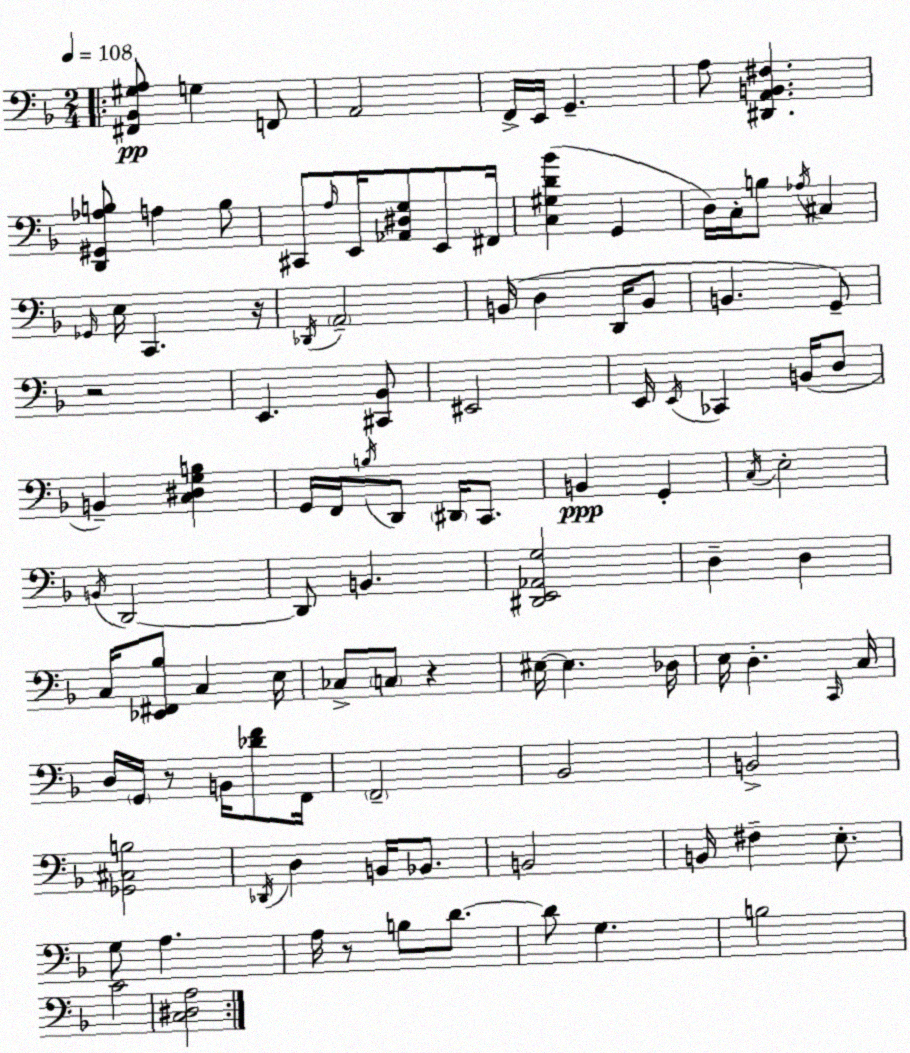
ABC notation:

X:1
T:
M:2/4
L:1/8
Q:1/4=108
K:F clef=bass
|: !pp![^F,,B,,^G,A,] =G,2 =F,, | A,,4 | !accent!F,,/2 E,,/2 !tenuto!G,,3 | A, [^D,,A,,=B,,^F,]3 |
[D,,^G,,_A,=B,] =A,2 =B, | ^C,, {A,/2} E,,/2 [_A,,^D,G,] E,, ^F,,/2 | ([C,^G,DB]2 =G,,2 | D,/2) .C,/2 =B, {/_A,/2} ^C,2 |
{_G,,/2} E,/2 C,,3 z/2 | {/_D,,/2} !tenuto!A,,4 | (=B,,/2 D,2 D,,/2 =B,, | =B,,3 !tenuto!G,,) |
z4 | E,,3 [^C,,B,,] | ^E,,4 | E,,/2 {/E,,/2} _C,,2 (=B,,/2 D, |
!tenuto!=B,,2) [C,^D,G,=B,]2 | G,,/2 F,,/2 {/=B,/2} D,, ^D,,/2 C,,3/2 | !ppp!=B,,2 .G,,2 | {/C,/2} .E,4 |
{/=B,,/2} D,,4- | D,, =B,,3 | [^D,,E,,_A,,G,]4 | !tenuto!D,2 D,2 |
C,/2 [_E,,^F,,B,] C,2 =E,/2 | !accent!_C, =C, z2 | ^E,/2- ^E,3 _D,/2 | E,/2 .D,3 {C,,/2} C,/2 |
D,/2 G,,/2 z =B,,/2 [_DF] F,,/2 | !tenuto!F,,4 | B,,4 | !accent!=B,,4 |
[_G,,^C,=B,]4 | {/_D,,/2} =D,2 =B,,/2 _B,,3/2 | =B,,4 | =B,,/2 !tenuto!^F,2 .E,3/2 |
G, A,3 | A,/2 z =B, D3/2- | D G,3 | =B,4 |
C4 | [C,^D,A,]4 :|